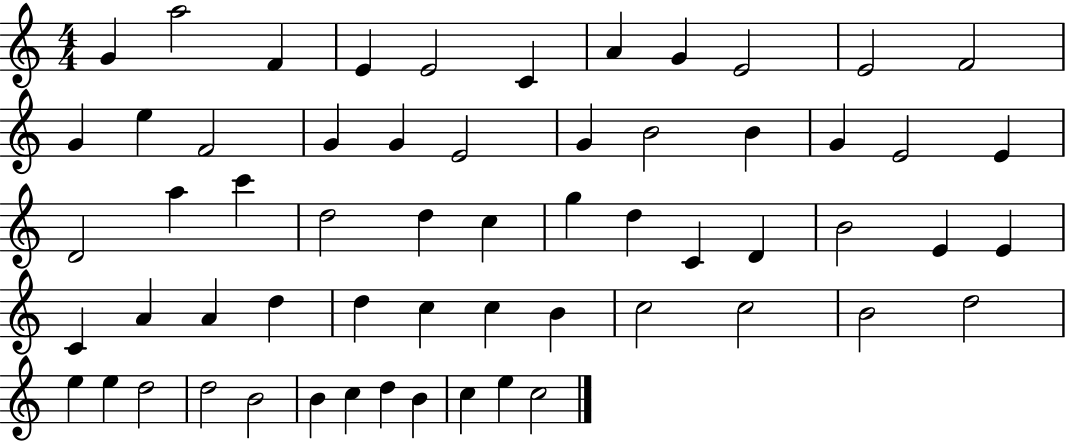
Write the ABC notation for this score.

X:1
T:
M:4/4
L:1/8
K:C
G2 a4 F2 | E2 E4 C2 | A2 G2 E4 | E4 F4 |
G2 e2 F4 | G2 G2 E4 | G2 B4 B2 | G2 E4 E2 |
D4 a2 c'2 | d4 d2 c2 | g2 d2 C2 D2 | B4 E2 E2 |
C2 A2 A2 d2 | d2 c2 c2 B2 | c4 c4 | B4 d4 |
e2 e2 d4 | d4 B4 | B2 c2 d2 B2 | c2 e2 c4 |]